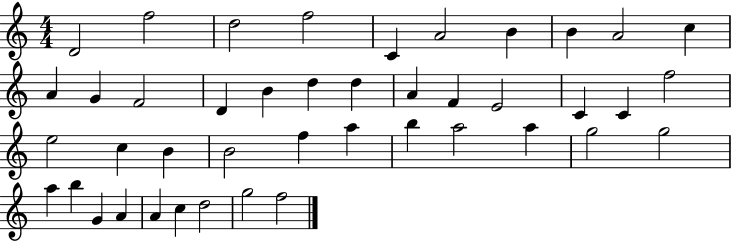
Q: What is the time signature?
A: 4/4